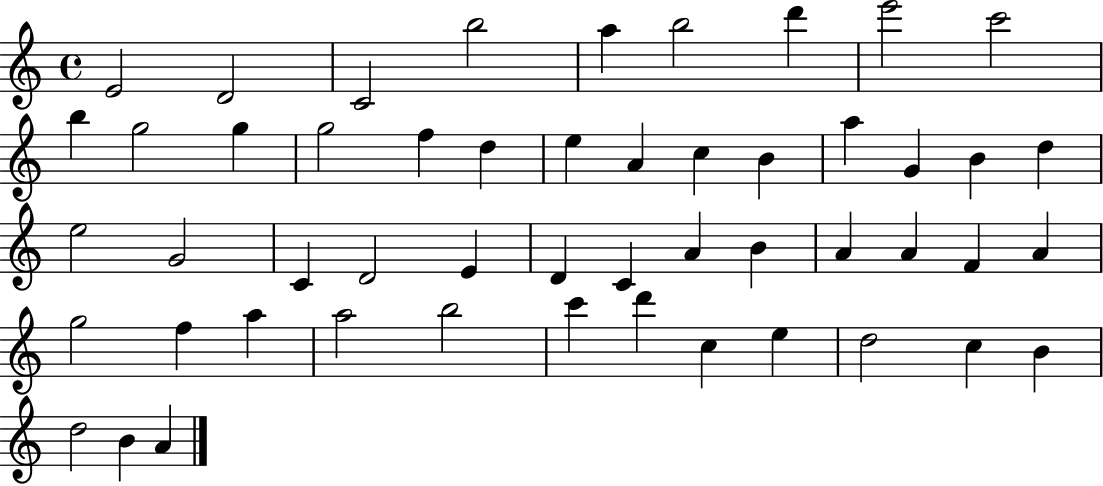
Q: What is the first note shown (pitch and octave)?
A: E4